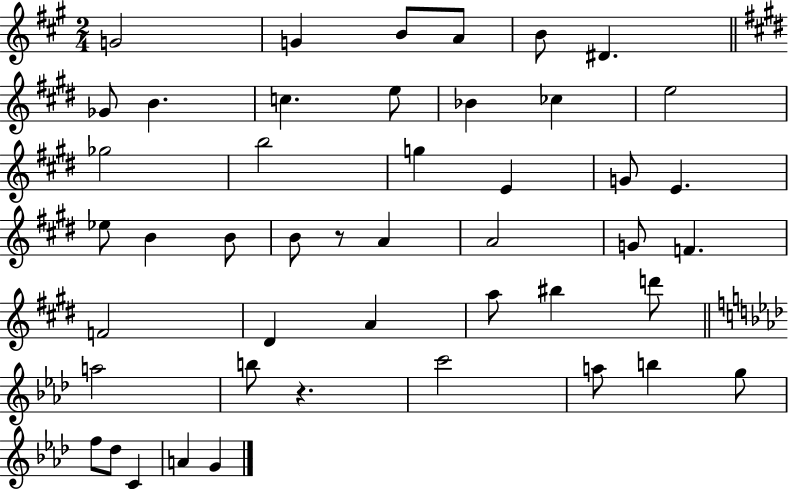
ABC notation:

X:1
T:
M:2/4
L:1/8
K:A
=G4 | =G2 B A | B ^D3 ||
K:E
_G B3 | =c3 e | _B2 _c2 | e4 |
_g4 | b4 | =g2 E2 | =G E3 |
_e B2 B | B z A2 | A4 | =G =F3 |
=F4 | D2 A2 | a ^b2 =d' ||
K:Ab
=a4 | =b z3 | c'4 | =a =b2 g |
f d C2 | =A2 G2 |]